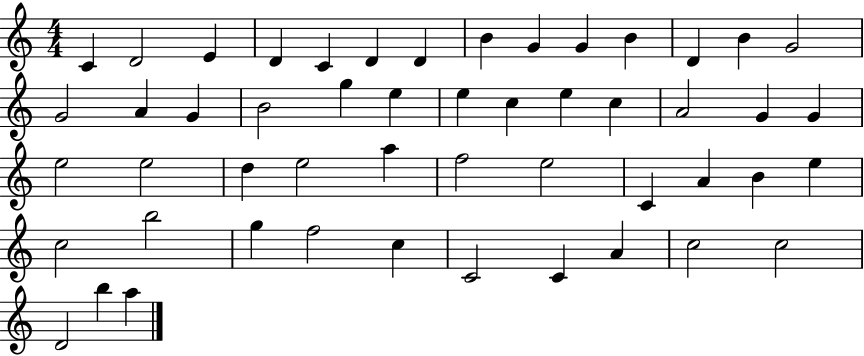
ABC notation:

X:1
T:
M:4/4
L:1/8
K:C
C2 D4 E2 | D2 C2 D2 D2 | B2 G2 G2 B2 | D2 B2 G4 |
G4 A2 G2 | B4 g2 e2 | e2 c2 e2 c2 | A4 G2 G2 |
e4 e4 | d2 e4 a2 | f4 e4 | C2 A2 B2 e2 |
c4 b4 | g2 f4 c2 | C4 C2 A2 | c4 c4 |
D4 b2 a2 |]